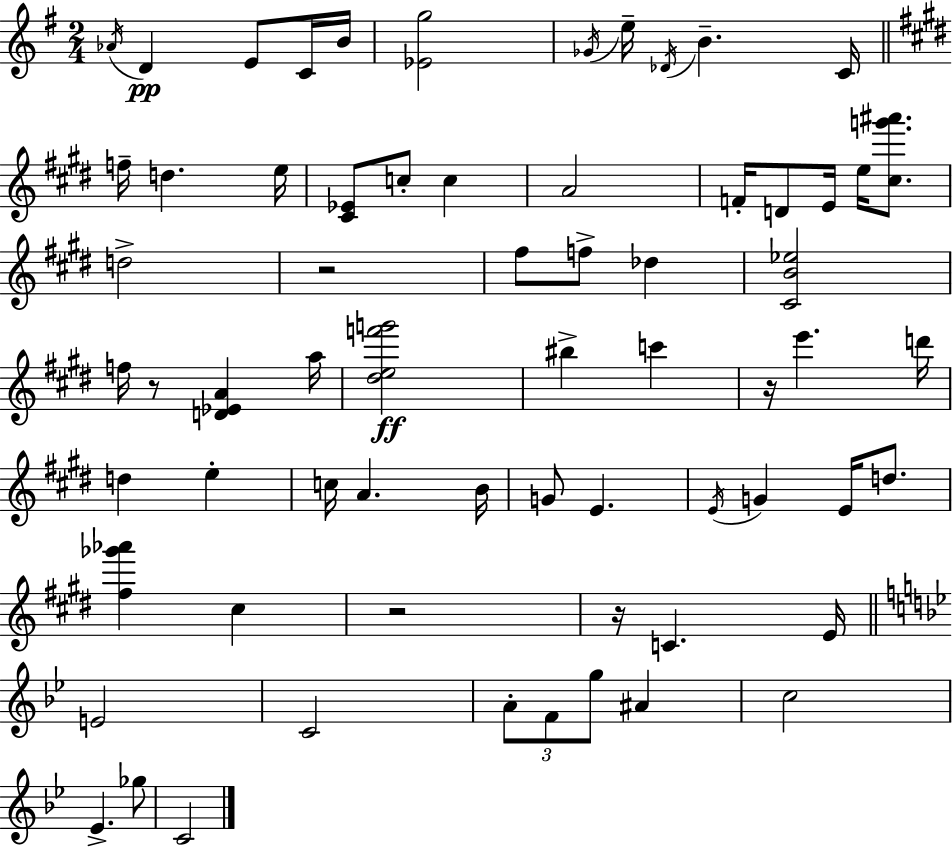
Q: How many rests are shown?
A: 5